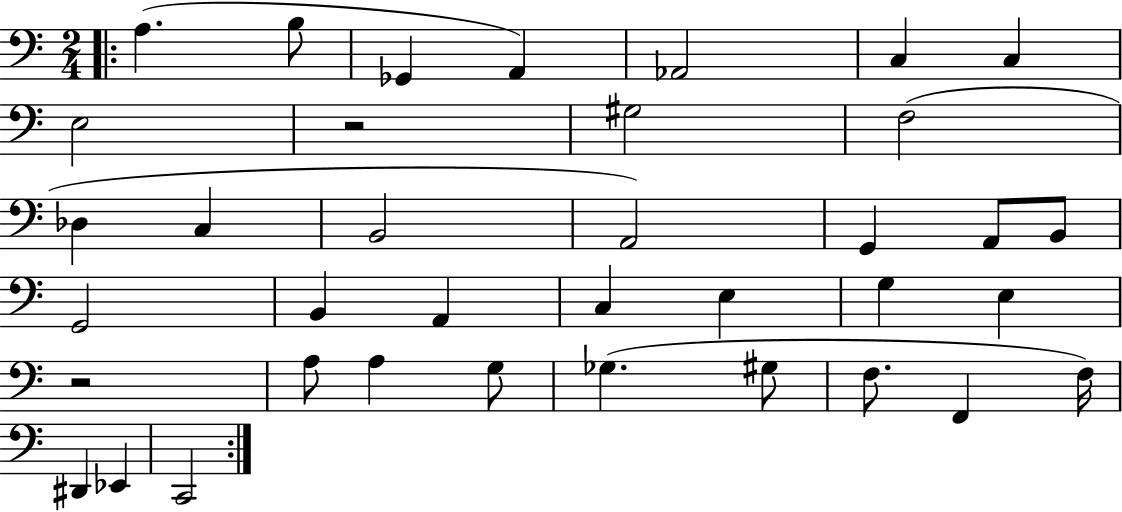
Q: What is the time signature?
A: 2/4